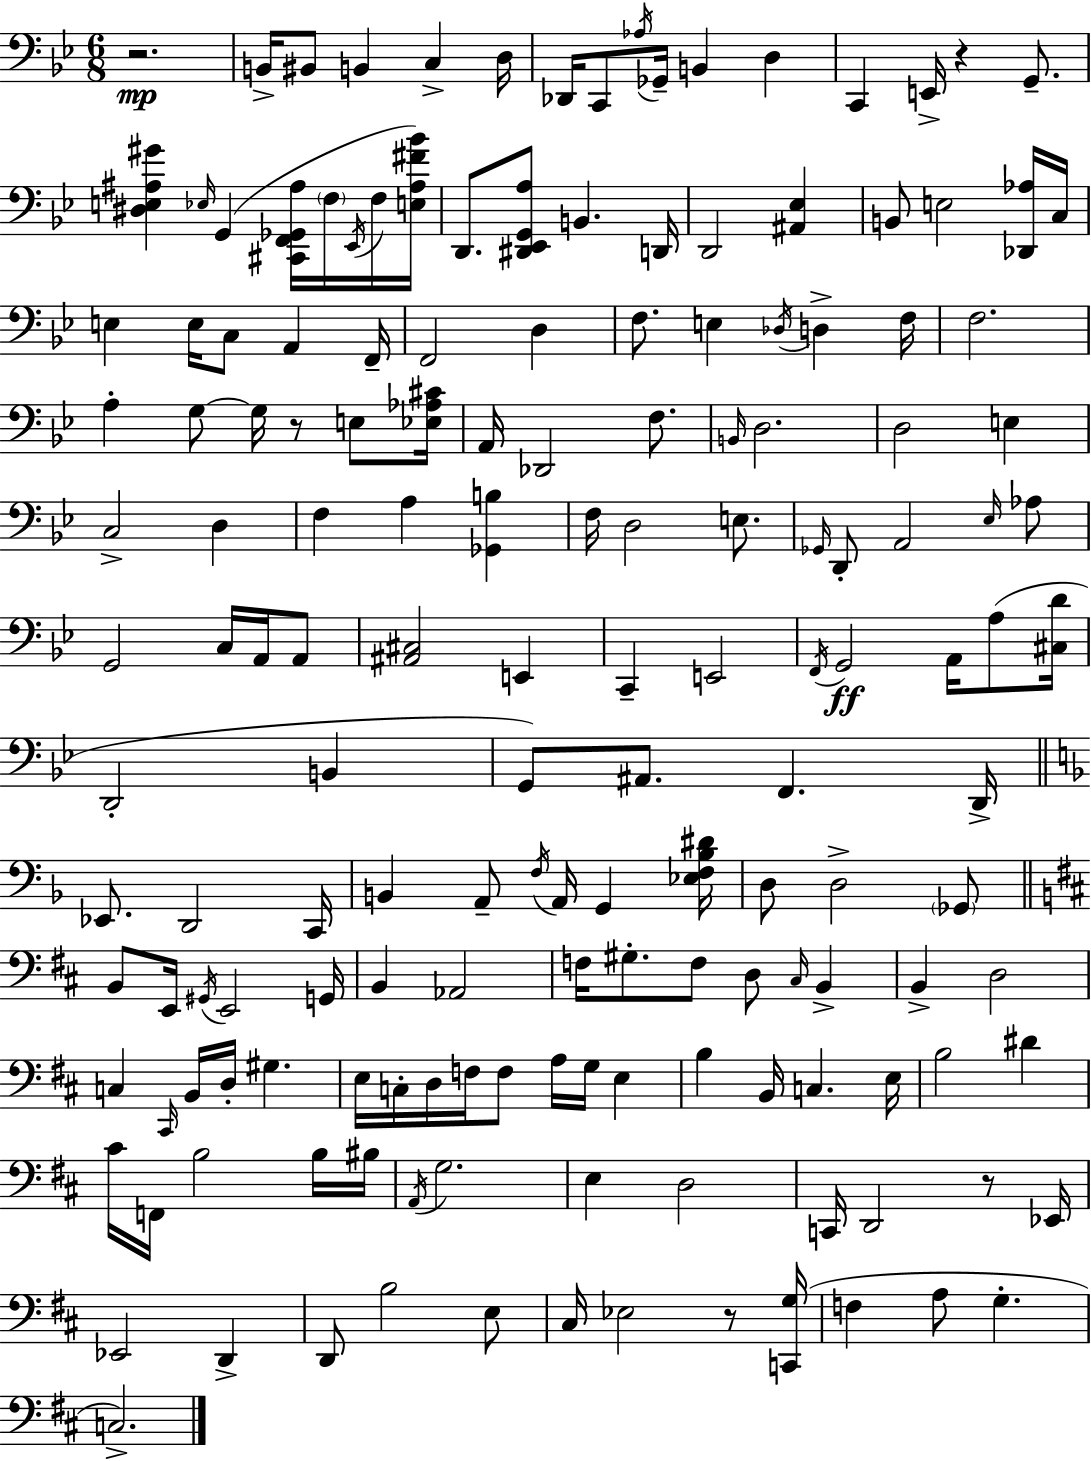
R/h. B2/s B#2/e B2/q C3/q D3/s Db2/s C2/e {Ab3/s} Gb2/s B2/q D3/q C2/q E2/s R/q G2/e. [D#3,E3,A#3,G#4]/q {Eb3/s} G2/q [C#2,F2,Gb2,A#3]/s F3/s {Eb2/s} F3/s [E3,A#3,F#4,Bb4]/s D2/e. [D#2,Eb2,G2,A3]/e B2/q. D2/s D2/h [A#2,Eb3]/q B2/e E3/h [Db2,Ab3]/s C3/s E3/q E3/s C3/e A2/q F2/s F2/h D3/q F3/e. E3/q {Db3/s} D3/q F3/s F3/h. A3/q G3/e G3/s R/e E3/e [Eb3,Ab3,C#4]/s A2/s Db2/h F3/e. {B2/s} D3/h. D3/h E3/q C3/h D3/q F3/q A3/q [Gb2,B3]/q F3/s D3/h E3/e. {Gb2/s} D2/e A2/h {Eb3/s} Ab3/e G2/h C3/s A2/s A2/e [A#2,C#3]/h E2/q C2/q E2/h {F2/s} G2/h A2/s A3/e [C#3,D4]/s D2/h B2/q G2/e A#2/e. F2/q. D2/s Eb2/e. D2/h C2/s B2/q A2/e {F3/s} A2/s G2/q [Eb3,F3,Bb3,D#4]/s D3/e D3/h Gb2/e B2/e E2/s {G#2/s} E2/h G2/s B2/q Ab2/h F3/s G#3/e. F3/e D3/e {C#3/s} B2/q B2/q D3/h C3/q {C#2/s} B2/s D3/s G#3/q. E3/s C3/s D3/s F3/s F3/e A3/s G3/s E3/q B3/q B2/s C3/q. E3/s B3/h D#4/q C#4/s F2/s B3/h B3/s B#3/s {A2/s} G3/h. E3/q D3/h C2/s D2/h R/e Eb2/s Eb2/h D2/q D2/e B3/h E3/e C#3/s Eb3/h R/e [C2,G3]/s F3/q A3/e G3/q. C3/h.